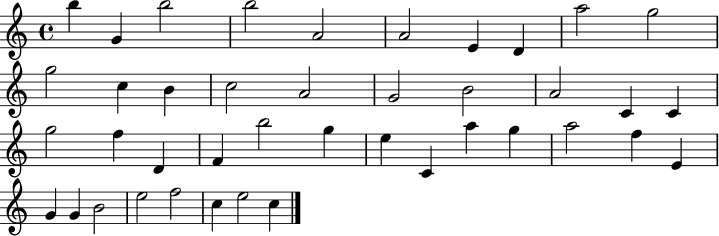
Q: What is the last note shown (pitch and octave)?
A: C5